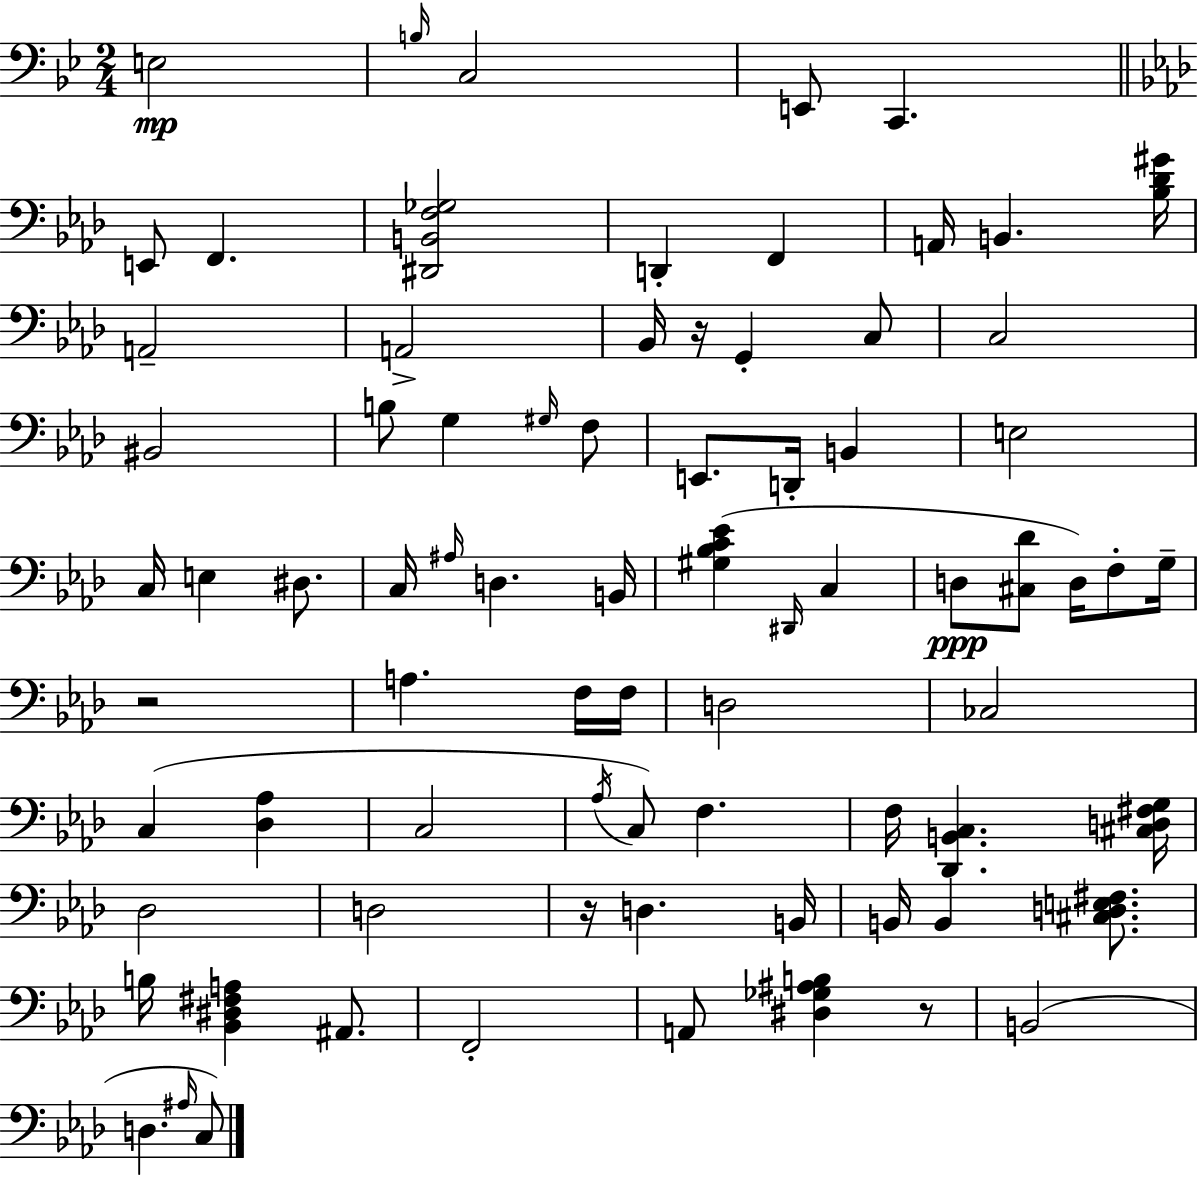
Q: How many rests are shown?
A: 4